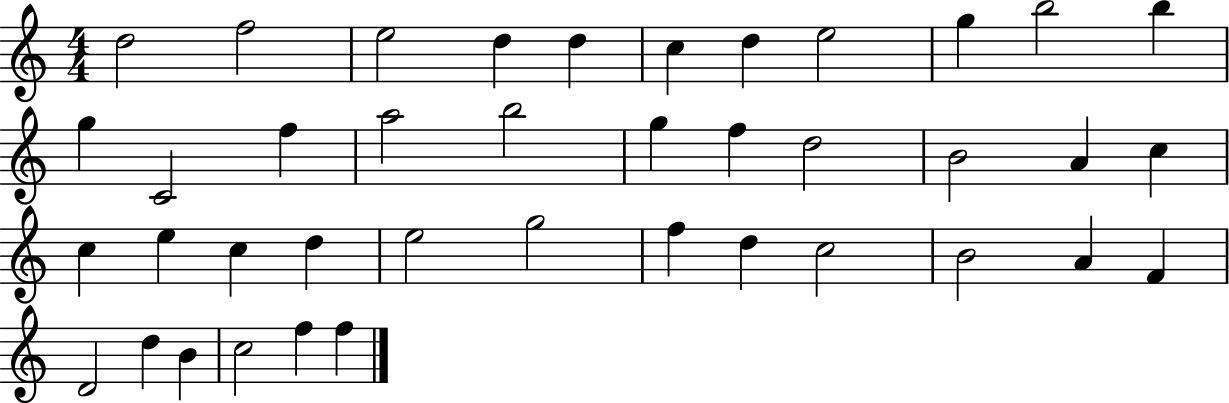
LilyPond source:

{
  \clef treble
  \numericTimeSignature
  \time 4/4
  \key c \major
  d''2 f''2 | e''2 d''4 d''4 | c''4 d''4 e''2 | g''4 b''2 b''4 | \break g''4 c'2 f''4 | a''2 b''2 | g''4 f''4 d''2 | b'2 a'4 c''4 | \break c''4 e''4 c''4 d''4 | e''2 g''2 | f''4 d''4 c''2 | b'2 a'4 f'4 | \break d'2 d''4 b'4 | c''2 f''4 f''4 | \bar "|."
}